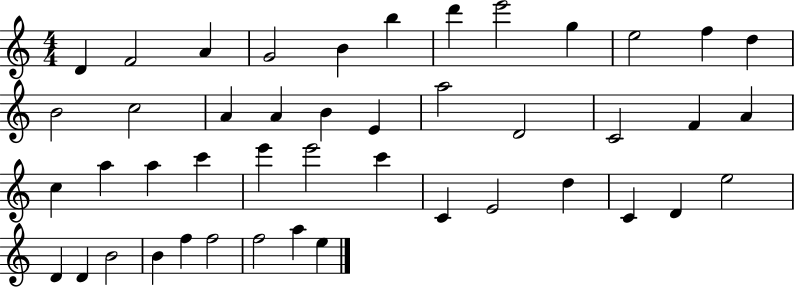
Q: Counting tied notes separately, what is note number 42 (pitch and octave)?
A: F5